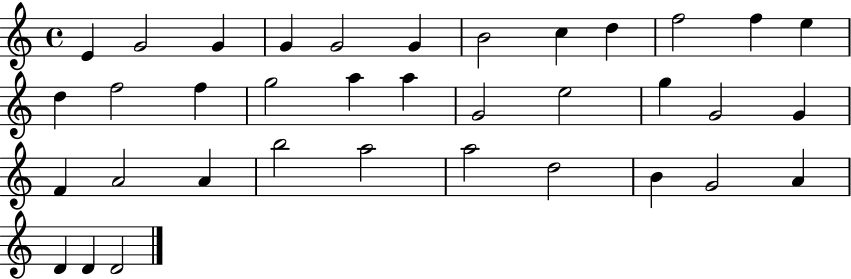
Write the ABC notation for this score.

X:1
T:
M:C
L:1/8
K:C
E2 G4 G2 | G2 G4 G2 | B4 c2 d2 | f4 f2 e2 |
d2 f4 f2 | g4 a2 a2 | G4 e4 | g2 G4 G2 |
F2 A4 A2 | b4 a4 | a4 d4 | B2 G4 A2 |
D2 D2 D4 |]